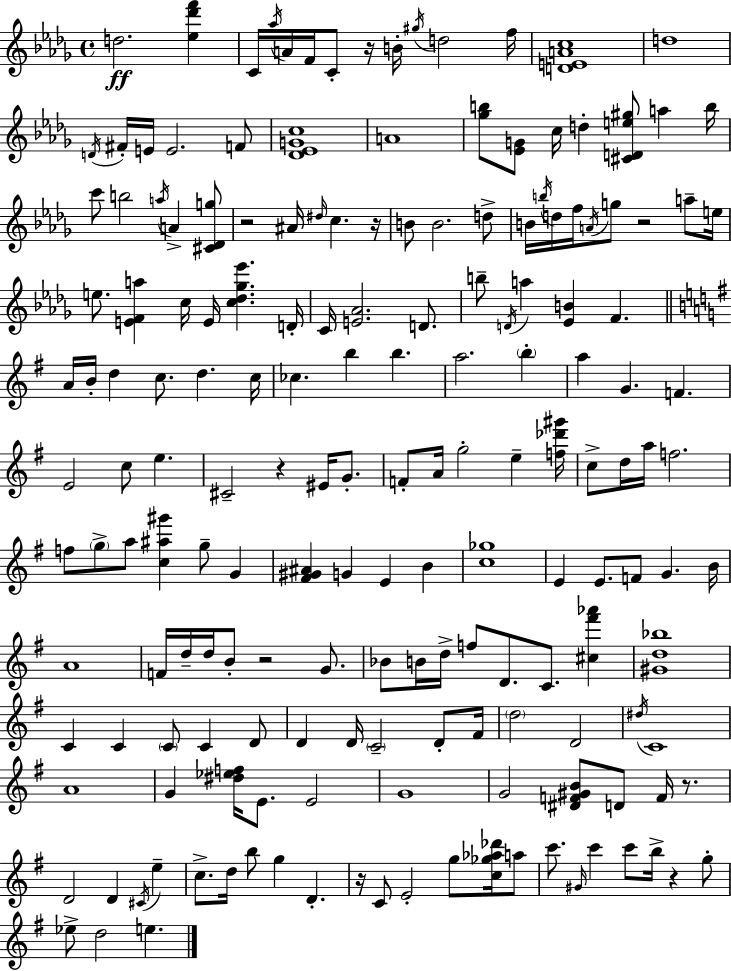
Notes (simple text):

D5/h. [Eb5,Db6,F6]/q C4/s {Ab5/s} A4/s F4/s C4/e R/s B4/s {G#5/s} D5/h F5/s [D4,E4,A4,C5]/w D5/w {D4/s} F#4/s E4/s E4/h. F4/e [Db4,Eb4,G4,C5]/w A4/w [Gb5,B5]/e [Eb4,G4]/e C5/s D5/q [C#4,D4,E5,G#5]/e A5/q B5/s C6/e B5/h {A5/s} A4/q [C#4,Db4,G5]/e R/h A#4/s {D#5/s} C5/q. R/s B4/e B4/h. D5/e B4/s {B5/s} D5/s F5/s {A4/s} G5/e R/h A5/e E5/s E5/e. [E4,F4,A5]/q C5/s E4/s [C5,Db5,Gb5,Eb6]/q. D4/s C4/s [E4,Ab4]/h. D4/e. B5/e {D4/s} A5/q [Eb4,B4]/q F4/q. A4/s B4/s D5/q C5/e. D5/q. C5/s Cb5/q. B5/q B5/q. A5/h. B5/q A5/q G4/q. F4/q. E4/h C5/e E5/q. C#4/h R/q E#4/s G4/e. F4/e A4/s G5/h E5/q [F5,Db6,G#6]/s C5/e D5/s A5/s F5/h. F5/e G5/e A5/e [C5,A#5,G#6]/q G5/e G4/q [F#4,G#4,A#4]/q G4/q E4/q B4/q [C5,Gb5]/w E4/q E4/e. F4/e G4/q. B4/s A4/w F4/s D5/s D5/s B4/e R/h G4/e. Bb4/e B4/s D5/s F5/e D4/e. C4/e. [C#5,F#6,Ab6]/q [G#4,D5,Bb5]/w C4/q C4/q C4/e C4/q D4/e D4/q D4/s C4/h D4/e F#4/s D5/h D4/h {D#5/s} C4/w A4/w G4/q [D#5,Eb5,F5]/s E4/e. E4/h G4/w G4/h [D#4,F4,G#4,B4]/e D4/e F4/s R/e. D4/h D4/q {C#4/s} E5/q C5/e. D5/s B5/e G5/q D4/q. R/s C4/e E4/h G5/e [C5,Gb5,Ab5,Db6]/s A5/e C6/e. {G#4/s} C6/q C6/e B5/s R/q G5/e Eb5/e D5/h E5/q.